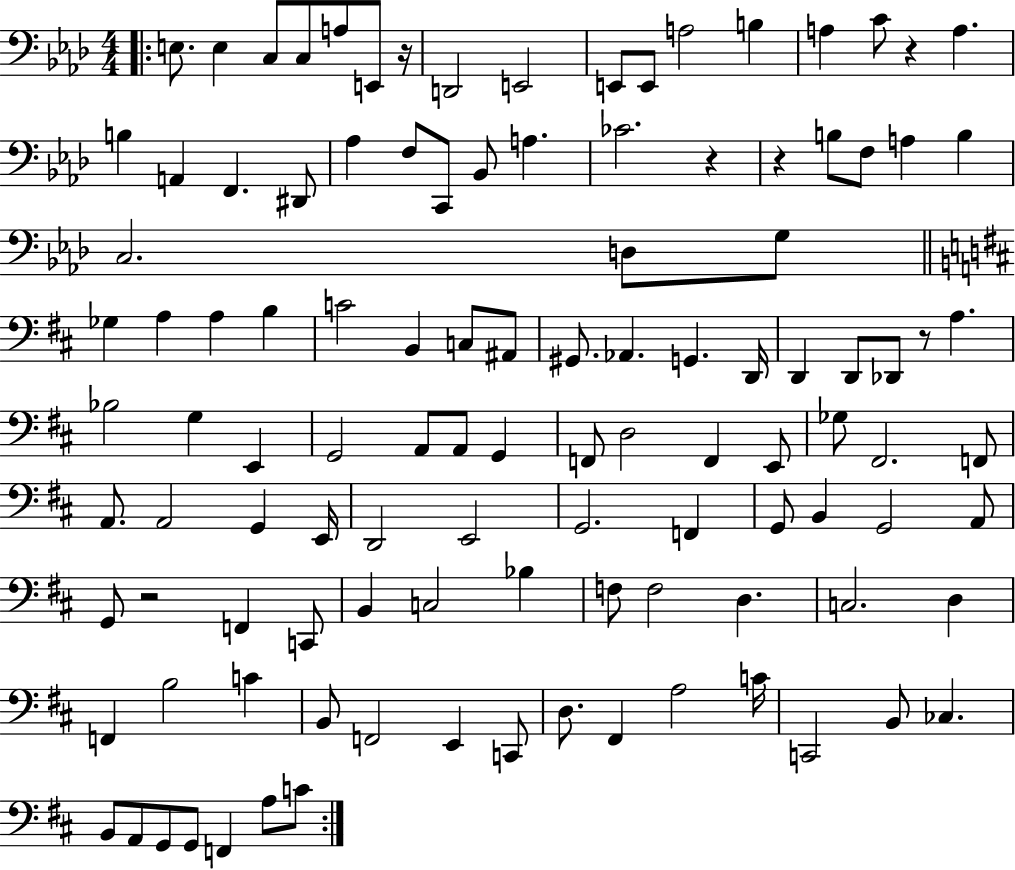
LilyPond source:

{
  \clef bass
  \numericTimeSignature
  \time 4/4
  \key aes \major
  \repeat volta 2 { \bar ".|:" e8. e4 c8 c8 a8 e,8 r16 | d,2 e,2 | e,8 e,8 a2 b4 | a4 c'8 r4 a4. | \break b4 a,4 f,4. dis,8 | aes4 f8 c,8 bes,8 a4. | ces'2. r4 | r4 b8 f8 a4 b4 | \break c2. d8 g8 | \bar "||" \break \key b \minor ges4 a4 a4 b4 | c'2 b,4 c8 ais,8 | gis,8. aes,4. g,4. d,16 | d,4 d,8 des,8 r8 a4. | \break bes2 g4 e,4 | g,2 a,8 a,8 g,4 | f,8 d2 f,4 e,8 | ges8 fis,2. f,8 | \break a,8. a,2 g,4 e,16 | d,2 e,2 | g,2. f,4 | g,8 b,4 g,2 a,8 | \break g,8 r2 f,4 c,8 | b,4 c2 bes4 | f8 f2 d4. | c2. d4 | \break f,4 b2 c'4 | b,8 f,2 e,4 c,8 | d8. fis,4 a2 c'16 | c,2 b,8 ces4. | \break b,8 a,8 g,8 g,8 f,4 a8 c'8 | }
}